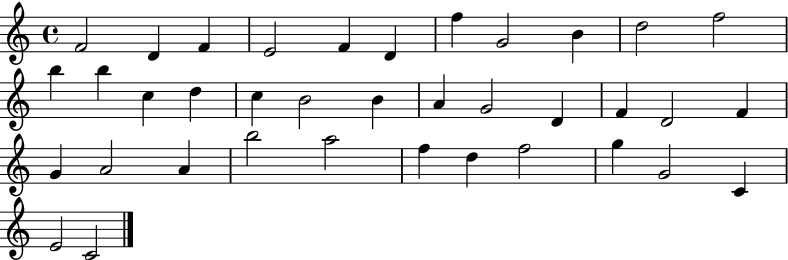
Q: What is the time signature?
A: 4/4